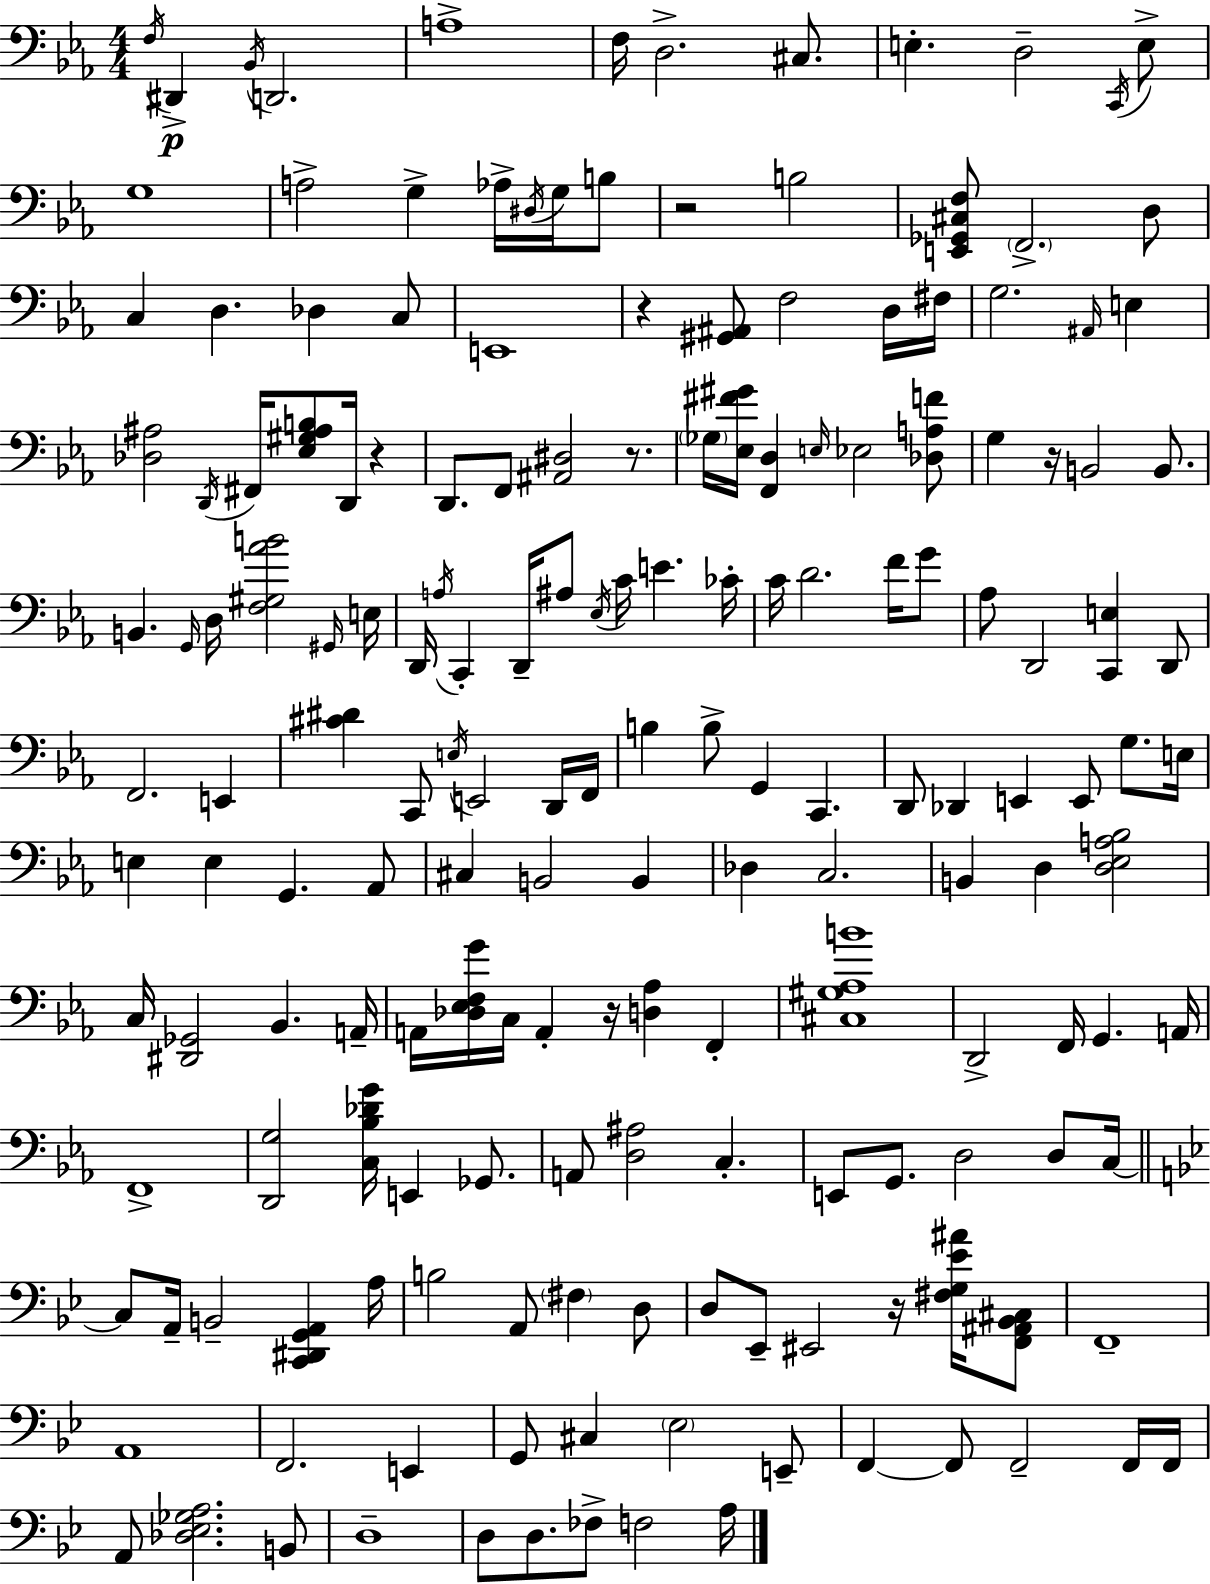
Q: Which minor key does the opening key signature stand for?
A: C minor